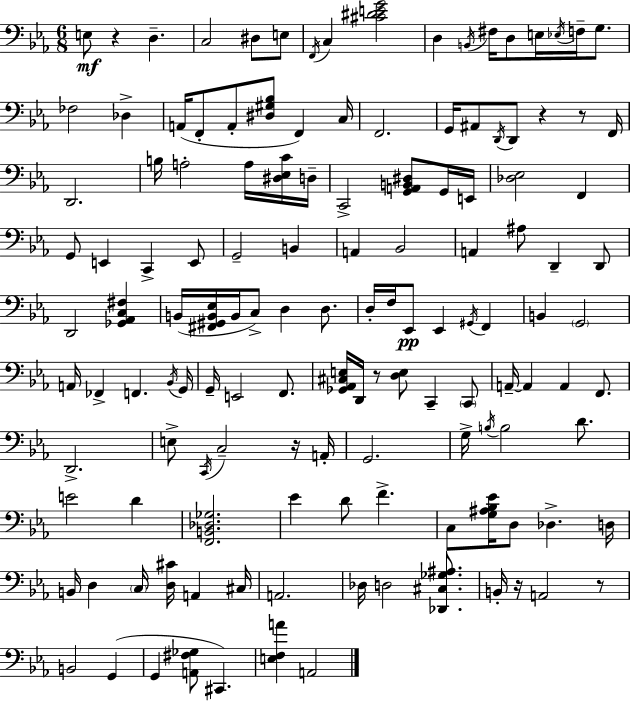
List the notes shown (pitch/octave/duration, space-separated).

E3/e R/q D3/q. C3/h D#3/e E3/e {F2/s} C3/q [C#4,D#4,E4,G4]/h D3/q {B2/s} F#3/s D3/e E3/s {Eb3/s} F3/s G3/e. Fb3/h Db3/q A2/s F2/e A2/e [D#3,G#3,Bb3]/e F2/q C3/s F2/h. G2/s A#2/e {D2/s} D2/e R/q R/e F2/s D2/h. B3/s A3/h A3/s [D#3,Eb3,C4]/s D3/s C2/h [G2,A2,B2,D#3]/e G2/s E2/s [Db3,Eb3]/h F2/q G2/e E2/q C2/q E2/e G2/h B2/q A2/q Bb2/h A2/q A#3/e D2/q D2/e D2/h [Gb2,Ab2,C3,F#3]/q B2/s [F#2,G#2,B2,Eb3]/s B2/s C3/e D3/q D3/e. D3/s F3/s Eb2/e Eb2/q {G#2/s} F2/q B2/q G2/h A2/s Fb2/q F2/q. {Bb2/s} G2/s G2/s E2/h F2/e. [Gb2,Ab2,C#3,E3]/s D2/s R/e [D3,E3]/e C2/q C2/e A2/s A2/q A2/q F2/e. D2/h. E3/e {C2/s} C3/h R/s A2/s G2/h. G3/s {B3/s} B3/h D4/e. E4/h D4/q [F2,B2,Db3,Gb3]/h. Eb4/q D4/e F4/q. C3/e [G3,A#3,Bb3,Eb4]/s D3/e Db3/q. D3/s B2/s D3/q C3/s [D3,C#4]/s A2/q C#3/s A2/h. Db3/s D3/h [Db2,C#3,Gb3,A#3]/e. B2/s R/s A2/h R/e B2/h G2/q G2/q [A2,F#3,Gb3]/e C#2/q. [E3,F3,A4]/q A2/h